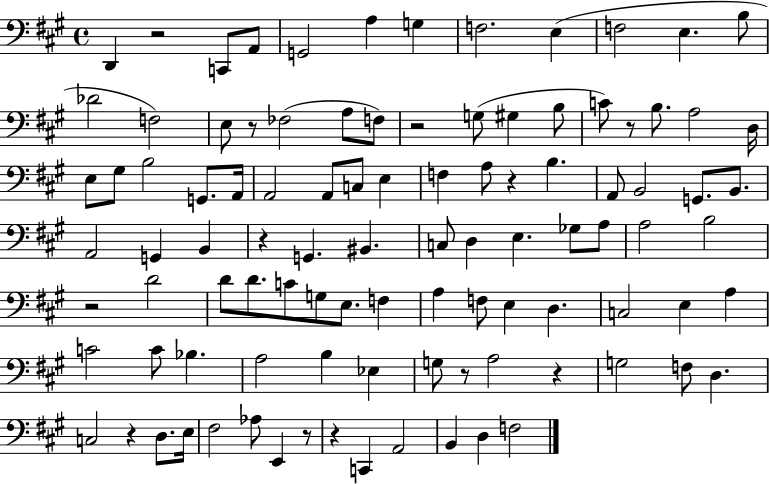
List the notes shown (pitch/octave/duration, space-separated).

D2/q R/h C2/e A2/e G2/h A3/q G3/q F3/h. E3/q F3/h E3/q. B3/e Db4/h F3/h E3/e R/e Fb3/h A3/e F3/e R/h G3/e G#3/q B3/e C4/e R/e B3/e. A3/h D3/s E3/e G#3/e B3/h G2/e. A2/s A2/h A2/e C3/e E3/q F3/q A3/e R/q B3/q. A2/e B2/h G2/e. B2/e. A2/h G2/q B2/q R/q G2/q. B#2/q. C3/e D3/q E3/q. Gb3/e A3/e A3/h B3/h R/h D4/h D4/e D4/e. C4/e G3/e E3/e. F3/q A3/q F3/e E3/q D3/q. C3/h E3/q A3/q C4/h C4/e Bb3/q. A3/h B3/q Eb3/q G3/e R/e A3/h R/q G3/h F3/e D3/q. C3/h R/q D3/e. E3/s F#3/h Ab3/e E2/q R/e R/q C2/q A2/h B2/q D3/q F3/h